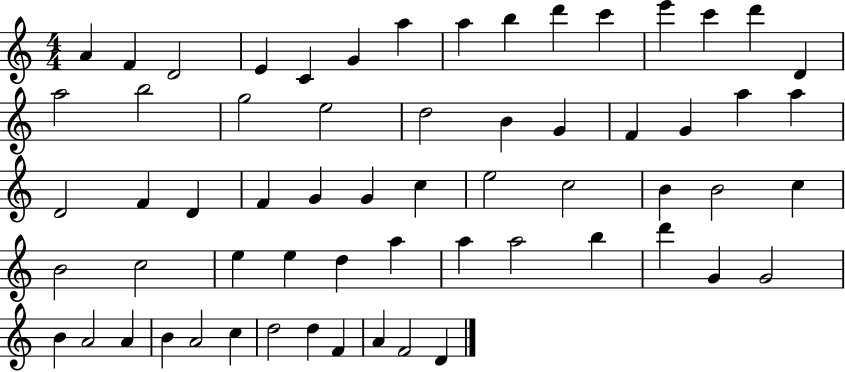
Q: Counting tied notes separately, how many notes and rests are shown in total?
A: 62